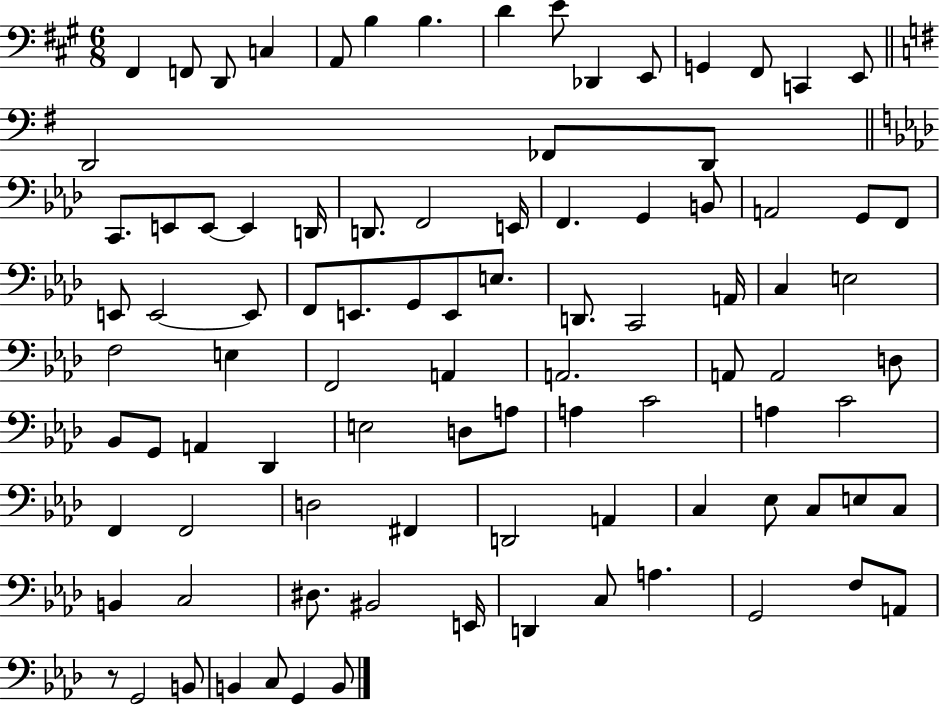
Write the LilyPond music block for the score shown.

{
  \clef bass
  \numericTimeSignature
  \time 6/8
  \key a \major
  fis,4 f,8 d,8 c4 | a,8 b4 b4. | d'4 e'8 des,4 e,8 | g,4 fis,8 c,4 e,8 | \break \bar "||" \break \key g \major d,2 fes,8 d,8 | \bar "||" \break \key aes \major c,8. e,8 e,8~ e,4 d,16 | d,8. f,2 e,16 | f,4. g,4 b,8 | a,2 g,8 f,8 | \break e,8 e,2~ e,8 | f,8 e,8. g,8 e,8 e8. | d,8. c,2 a,16 | c4 e2 | \break f2 e4 | f,2 a,4 | a,2. | a,8 a,2 d8 | \break bes,8 g,8 a,4 des,4 | e2 d8 a8 | a4 c'2 | a4 c'2 | \break f,4 f,2 | d2 fis,4 | d,2 a,4 | c4 ees8 c8 e8 c8 | \break b,4 c2 | dis8. bis,2 e,16 | d,4 c8 a4. | g,2 f8 a,8 | \break r8 g,2 b,8 | b,4 c8 g,4 b,8 | \bar "|."
}